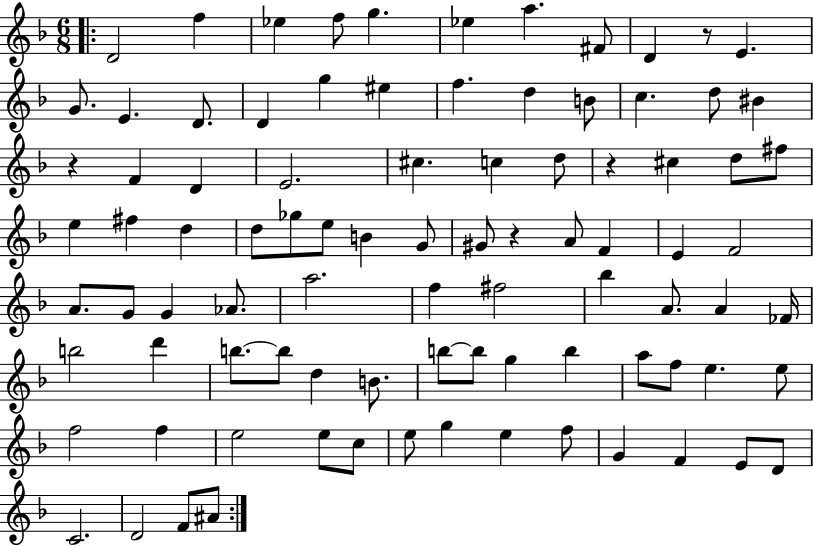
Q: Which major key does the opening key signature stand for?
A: F major